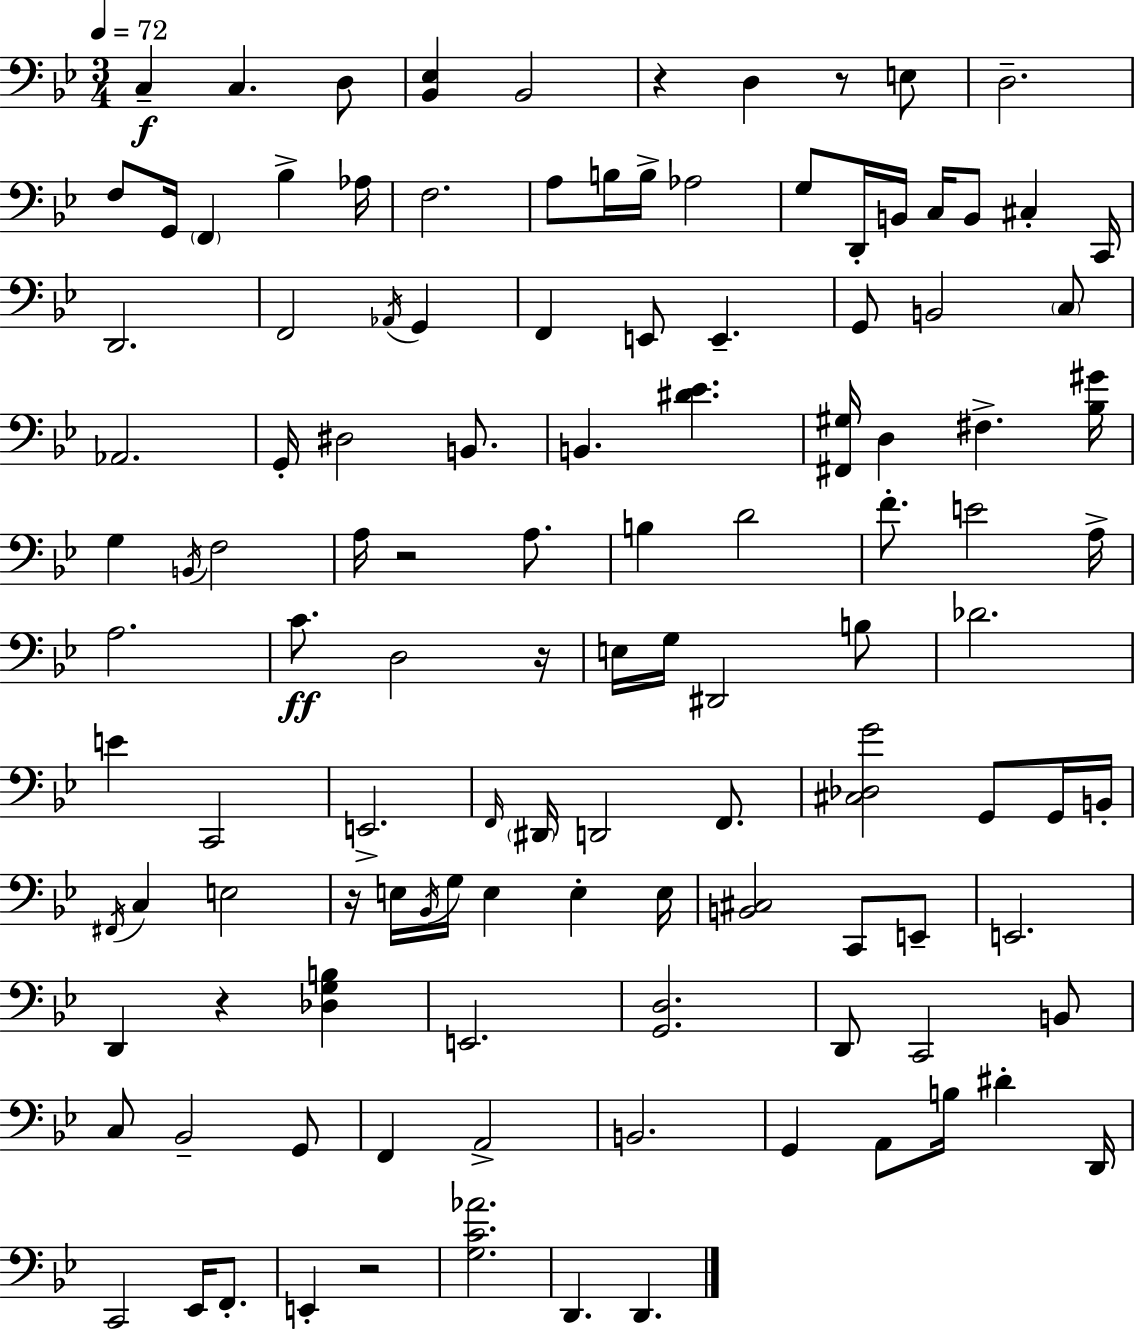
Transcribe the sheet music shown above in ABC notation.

X:1
T:
M:3/4
L:1/8
Q:1/4=72
K:Bb clef=bass
!f!!tenuto!C,2 C,3 D, | [B,,E,]2 B,,4 | z2 D,2 z =E, | !tenuto!D,6 |
F, G,,/2 F,,2 !accent!B,2 _A,/2 | F,6 | A, =B,/2 !accent!=B,/2 _A,4 | G, .D,,/2 =B,,/2 C,/2 =B,, .^C,2 =C,,/2 |
D,,6 | F,,4 {/_A,,/2} G,,2 | F,,2 =E,, !tenuto!=E,,3 | G,, =B,,4 C, |
_A,,6 | .G,,/2 ^D,4 =B,,3/2 | =B,,3 [^DE]3 | [^F,,^G,]/2 D,2 !accent!^F,3 [B,^G]/2 |
G,2 {/=B,,/2} F,4 | A,/2 z4 A,3/2 | =B,2 D4 | .F3/2 =E4 !accent!A,/2 |
A,6 | !ff!C3/2 D,4 z/2 | =E,/2 G,/2 ^D,,4 =B, | _D6 |
=E2 C,,4 | !accent!=E,,6 | {F,,/2} ^D,,/2 =D,,4 F,,3/2 | [^C,_D,G]4 G,, G,,/2 .=B,,/2 |
{/^F,,/2} C,2 =E,4 | z/2 =E,/2 {/B,,/2} G,/2 =E,2 .=E,2 =E,/2 | [=B,,^C,]4 =C,, !tenuto!=E,, | =E,,6 |
D,,2 z2 [_D,G,=B,]2 | =E,,6 | [G,,D,]6 | D,, C,,4 =B,, |
C, !tenuto!B,,4 G,, | F,,2 !accent!A,,4 | =B,,6 | G,,2 A,, =B,/2 .^D2 =D,,/2 |
C,,4 E,,/2 .F,,3/2 | .=E,,2 z4 | [G,C_A]6 | D,,3 D,,3 |]